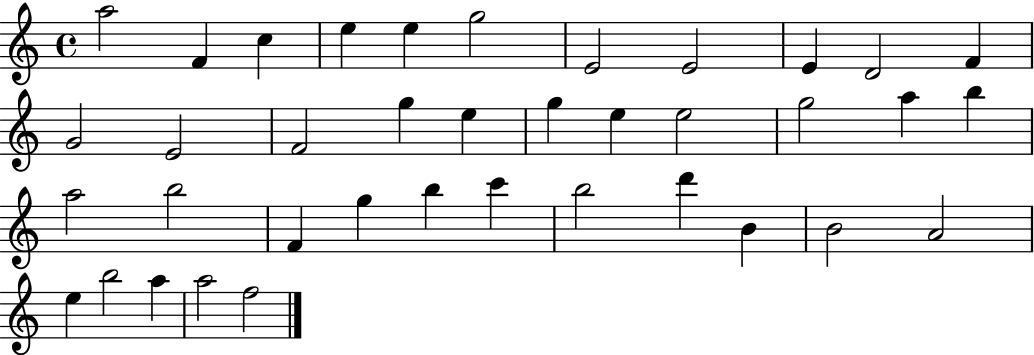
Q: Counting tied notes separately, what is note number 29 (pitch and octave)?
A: B5